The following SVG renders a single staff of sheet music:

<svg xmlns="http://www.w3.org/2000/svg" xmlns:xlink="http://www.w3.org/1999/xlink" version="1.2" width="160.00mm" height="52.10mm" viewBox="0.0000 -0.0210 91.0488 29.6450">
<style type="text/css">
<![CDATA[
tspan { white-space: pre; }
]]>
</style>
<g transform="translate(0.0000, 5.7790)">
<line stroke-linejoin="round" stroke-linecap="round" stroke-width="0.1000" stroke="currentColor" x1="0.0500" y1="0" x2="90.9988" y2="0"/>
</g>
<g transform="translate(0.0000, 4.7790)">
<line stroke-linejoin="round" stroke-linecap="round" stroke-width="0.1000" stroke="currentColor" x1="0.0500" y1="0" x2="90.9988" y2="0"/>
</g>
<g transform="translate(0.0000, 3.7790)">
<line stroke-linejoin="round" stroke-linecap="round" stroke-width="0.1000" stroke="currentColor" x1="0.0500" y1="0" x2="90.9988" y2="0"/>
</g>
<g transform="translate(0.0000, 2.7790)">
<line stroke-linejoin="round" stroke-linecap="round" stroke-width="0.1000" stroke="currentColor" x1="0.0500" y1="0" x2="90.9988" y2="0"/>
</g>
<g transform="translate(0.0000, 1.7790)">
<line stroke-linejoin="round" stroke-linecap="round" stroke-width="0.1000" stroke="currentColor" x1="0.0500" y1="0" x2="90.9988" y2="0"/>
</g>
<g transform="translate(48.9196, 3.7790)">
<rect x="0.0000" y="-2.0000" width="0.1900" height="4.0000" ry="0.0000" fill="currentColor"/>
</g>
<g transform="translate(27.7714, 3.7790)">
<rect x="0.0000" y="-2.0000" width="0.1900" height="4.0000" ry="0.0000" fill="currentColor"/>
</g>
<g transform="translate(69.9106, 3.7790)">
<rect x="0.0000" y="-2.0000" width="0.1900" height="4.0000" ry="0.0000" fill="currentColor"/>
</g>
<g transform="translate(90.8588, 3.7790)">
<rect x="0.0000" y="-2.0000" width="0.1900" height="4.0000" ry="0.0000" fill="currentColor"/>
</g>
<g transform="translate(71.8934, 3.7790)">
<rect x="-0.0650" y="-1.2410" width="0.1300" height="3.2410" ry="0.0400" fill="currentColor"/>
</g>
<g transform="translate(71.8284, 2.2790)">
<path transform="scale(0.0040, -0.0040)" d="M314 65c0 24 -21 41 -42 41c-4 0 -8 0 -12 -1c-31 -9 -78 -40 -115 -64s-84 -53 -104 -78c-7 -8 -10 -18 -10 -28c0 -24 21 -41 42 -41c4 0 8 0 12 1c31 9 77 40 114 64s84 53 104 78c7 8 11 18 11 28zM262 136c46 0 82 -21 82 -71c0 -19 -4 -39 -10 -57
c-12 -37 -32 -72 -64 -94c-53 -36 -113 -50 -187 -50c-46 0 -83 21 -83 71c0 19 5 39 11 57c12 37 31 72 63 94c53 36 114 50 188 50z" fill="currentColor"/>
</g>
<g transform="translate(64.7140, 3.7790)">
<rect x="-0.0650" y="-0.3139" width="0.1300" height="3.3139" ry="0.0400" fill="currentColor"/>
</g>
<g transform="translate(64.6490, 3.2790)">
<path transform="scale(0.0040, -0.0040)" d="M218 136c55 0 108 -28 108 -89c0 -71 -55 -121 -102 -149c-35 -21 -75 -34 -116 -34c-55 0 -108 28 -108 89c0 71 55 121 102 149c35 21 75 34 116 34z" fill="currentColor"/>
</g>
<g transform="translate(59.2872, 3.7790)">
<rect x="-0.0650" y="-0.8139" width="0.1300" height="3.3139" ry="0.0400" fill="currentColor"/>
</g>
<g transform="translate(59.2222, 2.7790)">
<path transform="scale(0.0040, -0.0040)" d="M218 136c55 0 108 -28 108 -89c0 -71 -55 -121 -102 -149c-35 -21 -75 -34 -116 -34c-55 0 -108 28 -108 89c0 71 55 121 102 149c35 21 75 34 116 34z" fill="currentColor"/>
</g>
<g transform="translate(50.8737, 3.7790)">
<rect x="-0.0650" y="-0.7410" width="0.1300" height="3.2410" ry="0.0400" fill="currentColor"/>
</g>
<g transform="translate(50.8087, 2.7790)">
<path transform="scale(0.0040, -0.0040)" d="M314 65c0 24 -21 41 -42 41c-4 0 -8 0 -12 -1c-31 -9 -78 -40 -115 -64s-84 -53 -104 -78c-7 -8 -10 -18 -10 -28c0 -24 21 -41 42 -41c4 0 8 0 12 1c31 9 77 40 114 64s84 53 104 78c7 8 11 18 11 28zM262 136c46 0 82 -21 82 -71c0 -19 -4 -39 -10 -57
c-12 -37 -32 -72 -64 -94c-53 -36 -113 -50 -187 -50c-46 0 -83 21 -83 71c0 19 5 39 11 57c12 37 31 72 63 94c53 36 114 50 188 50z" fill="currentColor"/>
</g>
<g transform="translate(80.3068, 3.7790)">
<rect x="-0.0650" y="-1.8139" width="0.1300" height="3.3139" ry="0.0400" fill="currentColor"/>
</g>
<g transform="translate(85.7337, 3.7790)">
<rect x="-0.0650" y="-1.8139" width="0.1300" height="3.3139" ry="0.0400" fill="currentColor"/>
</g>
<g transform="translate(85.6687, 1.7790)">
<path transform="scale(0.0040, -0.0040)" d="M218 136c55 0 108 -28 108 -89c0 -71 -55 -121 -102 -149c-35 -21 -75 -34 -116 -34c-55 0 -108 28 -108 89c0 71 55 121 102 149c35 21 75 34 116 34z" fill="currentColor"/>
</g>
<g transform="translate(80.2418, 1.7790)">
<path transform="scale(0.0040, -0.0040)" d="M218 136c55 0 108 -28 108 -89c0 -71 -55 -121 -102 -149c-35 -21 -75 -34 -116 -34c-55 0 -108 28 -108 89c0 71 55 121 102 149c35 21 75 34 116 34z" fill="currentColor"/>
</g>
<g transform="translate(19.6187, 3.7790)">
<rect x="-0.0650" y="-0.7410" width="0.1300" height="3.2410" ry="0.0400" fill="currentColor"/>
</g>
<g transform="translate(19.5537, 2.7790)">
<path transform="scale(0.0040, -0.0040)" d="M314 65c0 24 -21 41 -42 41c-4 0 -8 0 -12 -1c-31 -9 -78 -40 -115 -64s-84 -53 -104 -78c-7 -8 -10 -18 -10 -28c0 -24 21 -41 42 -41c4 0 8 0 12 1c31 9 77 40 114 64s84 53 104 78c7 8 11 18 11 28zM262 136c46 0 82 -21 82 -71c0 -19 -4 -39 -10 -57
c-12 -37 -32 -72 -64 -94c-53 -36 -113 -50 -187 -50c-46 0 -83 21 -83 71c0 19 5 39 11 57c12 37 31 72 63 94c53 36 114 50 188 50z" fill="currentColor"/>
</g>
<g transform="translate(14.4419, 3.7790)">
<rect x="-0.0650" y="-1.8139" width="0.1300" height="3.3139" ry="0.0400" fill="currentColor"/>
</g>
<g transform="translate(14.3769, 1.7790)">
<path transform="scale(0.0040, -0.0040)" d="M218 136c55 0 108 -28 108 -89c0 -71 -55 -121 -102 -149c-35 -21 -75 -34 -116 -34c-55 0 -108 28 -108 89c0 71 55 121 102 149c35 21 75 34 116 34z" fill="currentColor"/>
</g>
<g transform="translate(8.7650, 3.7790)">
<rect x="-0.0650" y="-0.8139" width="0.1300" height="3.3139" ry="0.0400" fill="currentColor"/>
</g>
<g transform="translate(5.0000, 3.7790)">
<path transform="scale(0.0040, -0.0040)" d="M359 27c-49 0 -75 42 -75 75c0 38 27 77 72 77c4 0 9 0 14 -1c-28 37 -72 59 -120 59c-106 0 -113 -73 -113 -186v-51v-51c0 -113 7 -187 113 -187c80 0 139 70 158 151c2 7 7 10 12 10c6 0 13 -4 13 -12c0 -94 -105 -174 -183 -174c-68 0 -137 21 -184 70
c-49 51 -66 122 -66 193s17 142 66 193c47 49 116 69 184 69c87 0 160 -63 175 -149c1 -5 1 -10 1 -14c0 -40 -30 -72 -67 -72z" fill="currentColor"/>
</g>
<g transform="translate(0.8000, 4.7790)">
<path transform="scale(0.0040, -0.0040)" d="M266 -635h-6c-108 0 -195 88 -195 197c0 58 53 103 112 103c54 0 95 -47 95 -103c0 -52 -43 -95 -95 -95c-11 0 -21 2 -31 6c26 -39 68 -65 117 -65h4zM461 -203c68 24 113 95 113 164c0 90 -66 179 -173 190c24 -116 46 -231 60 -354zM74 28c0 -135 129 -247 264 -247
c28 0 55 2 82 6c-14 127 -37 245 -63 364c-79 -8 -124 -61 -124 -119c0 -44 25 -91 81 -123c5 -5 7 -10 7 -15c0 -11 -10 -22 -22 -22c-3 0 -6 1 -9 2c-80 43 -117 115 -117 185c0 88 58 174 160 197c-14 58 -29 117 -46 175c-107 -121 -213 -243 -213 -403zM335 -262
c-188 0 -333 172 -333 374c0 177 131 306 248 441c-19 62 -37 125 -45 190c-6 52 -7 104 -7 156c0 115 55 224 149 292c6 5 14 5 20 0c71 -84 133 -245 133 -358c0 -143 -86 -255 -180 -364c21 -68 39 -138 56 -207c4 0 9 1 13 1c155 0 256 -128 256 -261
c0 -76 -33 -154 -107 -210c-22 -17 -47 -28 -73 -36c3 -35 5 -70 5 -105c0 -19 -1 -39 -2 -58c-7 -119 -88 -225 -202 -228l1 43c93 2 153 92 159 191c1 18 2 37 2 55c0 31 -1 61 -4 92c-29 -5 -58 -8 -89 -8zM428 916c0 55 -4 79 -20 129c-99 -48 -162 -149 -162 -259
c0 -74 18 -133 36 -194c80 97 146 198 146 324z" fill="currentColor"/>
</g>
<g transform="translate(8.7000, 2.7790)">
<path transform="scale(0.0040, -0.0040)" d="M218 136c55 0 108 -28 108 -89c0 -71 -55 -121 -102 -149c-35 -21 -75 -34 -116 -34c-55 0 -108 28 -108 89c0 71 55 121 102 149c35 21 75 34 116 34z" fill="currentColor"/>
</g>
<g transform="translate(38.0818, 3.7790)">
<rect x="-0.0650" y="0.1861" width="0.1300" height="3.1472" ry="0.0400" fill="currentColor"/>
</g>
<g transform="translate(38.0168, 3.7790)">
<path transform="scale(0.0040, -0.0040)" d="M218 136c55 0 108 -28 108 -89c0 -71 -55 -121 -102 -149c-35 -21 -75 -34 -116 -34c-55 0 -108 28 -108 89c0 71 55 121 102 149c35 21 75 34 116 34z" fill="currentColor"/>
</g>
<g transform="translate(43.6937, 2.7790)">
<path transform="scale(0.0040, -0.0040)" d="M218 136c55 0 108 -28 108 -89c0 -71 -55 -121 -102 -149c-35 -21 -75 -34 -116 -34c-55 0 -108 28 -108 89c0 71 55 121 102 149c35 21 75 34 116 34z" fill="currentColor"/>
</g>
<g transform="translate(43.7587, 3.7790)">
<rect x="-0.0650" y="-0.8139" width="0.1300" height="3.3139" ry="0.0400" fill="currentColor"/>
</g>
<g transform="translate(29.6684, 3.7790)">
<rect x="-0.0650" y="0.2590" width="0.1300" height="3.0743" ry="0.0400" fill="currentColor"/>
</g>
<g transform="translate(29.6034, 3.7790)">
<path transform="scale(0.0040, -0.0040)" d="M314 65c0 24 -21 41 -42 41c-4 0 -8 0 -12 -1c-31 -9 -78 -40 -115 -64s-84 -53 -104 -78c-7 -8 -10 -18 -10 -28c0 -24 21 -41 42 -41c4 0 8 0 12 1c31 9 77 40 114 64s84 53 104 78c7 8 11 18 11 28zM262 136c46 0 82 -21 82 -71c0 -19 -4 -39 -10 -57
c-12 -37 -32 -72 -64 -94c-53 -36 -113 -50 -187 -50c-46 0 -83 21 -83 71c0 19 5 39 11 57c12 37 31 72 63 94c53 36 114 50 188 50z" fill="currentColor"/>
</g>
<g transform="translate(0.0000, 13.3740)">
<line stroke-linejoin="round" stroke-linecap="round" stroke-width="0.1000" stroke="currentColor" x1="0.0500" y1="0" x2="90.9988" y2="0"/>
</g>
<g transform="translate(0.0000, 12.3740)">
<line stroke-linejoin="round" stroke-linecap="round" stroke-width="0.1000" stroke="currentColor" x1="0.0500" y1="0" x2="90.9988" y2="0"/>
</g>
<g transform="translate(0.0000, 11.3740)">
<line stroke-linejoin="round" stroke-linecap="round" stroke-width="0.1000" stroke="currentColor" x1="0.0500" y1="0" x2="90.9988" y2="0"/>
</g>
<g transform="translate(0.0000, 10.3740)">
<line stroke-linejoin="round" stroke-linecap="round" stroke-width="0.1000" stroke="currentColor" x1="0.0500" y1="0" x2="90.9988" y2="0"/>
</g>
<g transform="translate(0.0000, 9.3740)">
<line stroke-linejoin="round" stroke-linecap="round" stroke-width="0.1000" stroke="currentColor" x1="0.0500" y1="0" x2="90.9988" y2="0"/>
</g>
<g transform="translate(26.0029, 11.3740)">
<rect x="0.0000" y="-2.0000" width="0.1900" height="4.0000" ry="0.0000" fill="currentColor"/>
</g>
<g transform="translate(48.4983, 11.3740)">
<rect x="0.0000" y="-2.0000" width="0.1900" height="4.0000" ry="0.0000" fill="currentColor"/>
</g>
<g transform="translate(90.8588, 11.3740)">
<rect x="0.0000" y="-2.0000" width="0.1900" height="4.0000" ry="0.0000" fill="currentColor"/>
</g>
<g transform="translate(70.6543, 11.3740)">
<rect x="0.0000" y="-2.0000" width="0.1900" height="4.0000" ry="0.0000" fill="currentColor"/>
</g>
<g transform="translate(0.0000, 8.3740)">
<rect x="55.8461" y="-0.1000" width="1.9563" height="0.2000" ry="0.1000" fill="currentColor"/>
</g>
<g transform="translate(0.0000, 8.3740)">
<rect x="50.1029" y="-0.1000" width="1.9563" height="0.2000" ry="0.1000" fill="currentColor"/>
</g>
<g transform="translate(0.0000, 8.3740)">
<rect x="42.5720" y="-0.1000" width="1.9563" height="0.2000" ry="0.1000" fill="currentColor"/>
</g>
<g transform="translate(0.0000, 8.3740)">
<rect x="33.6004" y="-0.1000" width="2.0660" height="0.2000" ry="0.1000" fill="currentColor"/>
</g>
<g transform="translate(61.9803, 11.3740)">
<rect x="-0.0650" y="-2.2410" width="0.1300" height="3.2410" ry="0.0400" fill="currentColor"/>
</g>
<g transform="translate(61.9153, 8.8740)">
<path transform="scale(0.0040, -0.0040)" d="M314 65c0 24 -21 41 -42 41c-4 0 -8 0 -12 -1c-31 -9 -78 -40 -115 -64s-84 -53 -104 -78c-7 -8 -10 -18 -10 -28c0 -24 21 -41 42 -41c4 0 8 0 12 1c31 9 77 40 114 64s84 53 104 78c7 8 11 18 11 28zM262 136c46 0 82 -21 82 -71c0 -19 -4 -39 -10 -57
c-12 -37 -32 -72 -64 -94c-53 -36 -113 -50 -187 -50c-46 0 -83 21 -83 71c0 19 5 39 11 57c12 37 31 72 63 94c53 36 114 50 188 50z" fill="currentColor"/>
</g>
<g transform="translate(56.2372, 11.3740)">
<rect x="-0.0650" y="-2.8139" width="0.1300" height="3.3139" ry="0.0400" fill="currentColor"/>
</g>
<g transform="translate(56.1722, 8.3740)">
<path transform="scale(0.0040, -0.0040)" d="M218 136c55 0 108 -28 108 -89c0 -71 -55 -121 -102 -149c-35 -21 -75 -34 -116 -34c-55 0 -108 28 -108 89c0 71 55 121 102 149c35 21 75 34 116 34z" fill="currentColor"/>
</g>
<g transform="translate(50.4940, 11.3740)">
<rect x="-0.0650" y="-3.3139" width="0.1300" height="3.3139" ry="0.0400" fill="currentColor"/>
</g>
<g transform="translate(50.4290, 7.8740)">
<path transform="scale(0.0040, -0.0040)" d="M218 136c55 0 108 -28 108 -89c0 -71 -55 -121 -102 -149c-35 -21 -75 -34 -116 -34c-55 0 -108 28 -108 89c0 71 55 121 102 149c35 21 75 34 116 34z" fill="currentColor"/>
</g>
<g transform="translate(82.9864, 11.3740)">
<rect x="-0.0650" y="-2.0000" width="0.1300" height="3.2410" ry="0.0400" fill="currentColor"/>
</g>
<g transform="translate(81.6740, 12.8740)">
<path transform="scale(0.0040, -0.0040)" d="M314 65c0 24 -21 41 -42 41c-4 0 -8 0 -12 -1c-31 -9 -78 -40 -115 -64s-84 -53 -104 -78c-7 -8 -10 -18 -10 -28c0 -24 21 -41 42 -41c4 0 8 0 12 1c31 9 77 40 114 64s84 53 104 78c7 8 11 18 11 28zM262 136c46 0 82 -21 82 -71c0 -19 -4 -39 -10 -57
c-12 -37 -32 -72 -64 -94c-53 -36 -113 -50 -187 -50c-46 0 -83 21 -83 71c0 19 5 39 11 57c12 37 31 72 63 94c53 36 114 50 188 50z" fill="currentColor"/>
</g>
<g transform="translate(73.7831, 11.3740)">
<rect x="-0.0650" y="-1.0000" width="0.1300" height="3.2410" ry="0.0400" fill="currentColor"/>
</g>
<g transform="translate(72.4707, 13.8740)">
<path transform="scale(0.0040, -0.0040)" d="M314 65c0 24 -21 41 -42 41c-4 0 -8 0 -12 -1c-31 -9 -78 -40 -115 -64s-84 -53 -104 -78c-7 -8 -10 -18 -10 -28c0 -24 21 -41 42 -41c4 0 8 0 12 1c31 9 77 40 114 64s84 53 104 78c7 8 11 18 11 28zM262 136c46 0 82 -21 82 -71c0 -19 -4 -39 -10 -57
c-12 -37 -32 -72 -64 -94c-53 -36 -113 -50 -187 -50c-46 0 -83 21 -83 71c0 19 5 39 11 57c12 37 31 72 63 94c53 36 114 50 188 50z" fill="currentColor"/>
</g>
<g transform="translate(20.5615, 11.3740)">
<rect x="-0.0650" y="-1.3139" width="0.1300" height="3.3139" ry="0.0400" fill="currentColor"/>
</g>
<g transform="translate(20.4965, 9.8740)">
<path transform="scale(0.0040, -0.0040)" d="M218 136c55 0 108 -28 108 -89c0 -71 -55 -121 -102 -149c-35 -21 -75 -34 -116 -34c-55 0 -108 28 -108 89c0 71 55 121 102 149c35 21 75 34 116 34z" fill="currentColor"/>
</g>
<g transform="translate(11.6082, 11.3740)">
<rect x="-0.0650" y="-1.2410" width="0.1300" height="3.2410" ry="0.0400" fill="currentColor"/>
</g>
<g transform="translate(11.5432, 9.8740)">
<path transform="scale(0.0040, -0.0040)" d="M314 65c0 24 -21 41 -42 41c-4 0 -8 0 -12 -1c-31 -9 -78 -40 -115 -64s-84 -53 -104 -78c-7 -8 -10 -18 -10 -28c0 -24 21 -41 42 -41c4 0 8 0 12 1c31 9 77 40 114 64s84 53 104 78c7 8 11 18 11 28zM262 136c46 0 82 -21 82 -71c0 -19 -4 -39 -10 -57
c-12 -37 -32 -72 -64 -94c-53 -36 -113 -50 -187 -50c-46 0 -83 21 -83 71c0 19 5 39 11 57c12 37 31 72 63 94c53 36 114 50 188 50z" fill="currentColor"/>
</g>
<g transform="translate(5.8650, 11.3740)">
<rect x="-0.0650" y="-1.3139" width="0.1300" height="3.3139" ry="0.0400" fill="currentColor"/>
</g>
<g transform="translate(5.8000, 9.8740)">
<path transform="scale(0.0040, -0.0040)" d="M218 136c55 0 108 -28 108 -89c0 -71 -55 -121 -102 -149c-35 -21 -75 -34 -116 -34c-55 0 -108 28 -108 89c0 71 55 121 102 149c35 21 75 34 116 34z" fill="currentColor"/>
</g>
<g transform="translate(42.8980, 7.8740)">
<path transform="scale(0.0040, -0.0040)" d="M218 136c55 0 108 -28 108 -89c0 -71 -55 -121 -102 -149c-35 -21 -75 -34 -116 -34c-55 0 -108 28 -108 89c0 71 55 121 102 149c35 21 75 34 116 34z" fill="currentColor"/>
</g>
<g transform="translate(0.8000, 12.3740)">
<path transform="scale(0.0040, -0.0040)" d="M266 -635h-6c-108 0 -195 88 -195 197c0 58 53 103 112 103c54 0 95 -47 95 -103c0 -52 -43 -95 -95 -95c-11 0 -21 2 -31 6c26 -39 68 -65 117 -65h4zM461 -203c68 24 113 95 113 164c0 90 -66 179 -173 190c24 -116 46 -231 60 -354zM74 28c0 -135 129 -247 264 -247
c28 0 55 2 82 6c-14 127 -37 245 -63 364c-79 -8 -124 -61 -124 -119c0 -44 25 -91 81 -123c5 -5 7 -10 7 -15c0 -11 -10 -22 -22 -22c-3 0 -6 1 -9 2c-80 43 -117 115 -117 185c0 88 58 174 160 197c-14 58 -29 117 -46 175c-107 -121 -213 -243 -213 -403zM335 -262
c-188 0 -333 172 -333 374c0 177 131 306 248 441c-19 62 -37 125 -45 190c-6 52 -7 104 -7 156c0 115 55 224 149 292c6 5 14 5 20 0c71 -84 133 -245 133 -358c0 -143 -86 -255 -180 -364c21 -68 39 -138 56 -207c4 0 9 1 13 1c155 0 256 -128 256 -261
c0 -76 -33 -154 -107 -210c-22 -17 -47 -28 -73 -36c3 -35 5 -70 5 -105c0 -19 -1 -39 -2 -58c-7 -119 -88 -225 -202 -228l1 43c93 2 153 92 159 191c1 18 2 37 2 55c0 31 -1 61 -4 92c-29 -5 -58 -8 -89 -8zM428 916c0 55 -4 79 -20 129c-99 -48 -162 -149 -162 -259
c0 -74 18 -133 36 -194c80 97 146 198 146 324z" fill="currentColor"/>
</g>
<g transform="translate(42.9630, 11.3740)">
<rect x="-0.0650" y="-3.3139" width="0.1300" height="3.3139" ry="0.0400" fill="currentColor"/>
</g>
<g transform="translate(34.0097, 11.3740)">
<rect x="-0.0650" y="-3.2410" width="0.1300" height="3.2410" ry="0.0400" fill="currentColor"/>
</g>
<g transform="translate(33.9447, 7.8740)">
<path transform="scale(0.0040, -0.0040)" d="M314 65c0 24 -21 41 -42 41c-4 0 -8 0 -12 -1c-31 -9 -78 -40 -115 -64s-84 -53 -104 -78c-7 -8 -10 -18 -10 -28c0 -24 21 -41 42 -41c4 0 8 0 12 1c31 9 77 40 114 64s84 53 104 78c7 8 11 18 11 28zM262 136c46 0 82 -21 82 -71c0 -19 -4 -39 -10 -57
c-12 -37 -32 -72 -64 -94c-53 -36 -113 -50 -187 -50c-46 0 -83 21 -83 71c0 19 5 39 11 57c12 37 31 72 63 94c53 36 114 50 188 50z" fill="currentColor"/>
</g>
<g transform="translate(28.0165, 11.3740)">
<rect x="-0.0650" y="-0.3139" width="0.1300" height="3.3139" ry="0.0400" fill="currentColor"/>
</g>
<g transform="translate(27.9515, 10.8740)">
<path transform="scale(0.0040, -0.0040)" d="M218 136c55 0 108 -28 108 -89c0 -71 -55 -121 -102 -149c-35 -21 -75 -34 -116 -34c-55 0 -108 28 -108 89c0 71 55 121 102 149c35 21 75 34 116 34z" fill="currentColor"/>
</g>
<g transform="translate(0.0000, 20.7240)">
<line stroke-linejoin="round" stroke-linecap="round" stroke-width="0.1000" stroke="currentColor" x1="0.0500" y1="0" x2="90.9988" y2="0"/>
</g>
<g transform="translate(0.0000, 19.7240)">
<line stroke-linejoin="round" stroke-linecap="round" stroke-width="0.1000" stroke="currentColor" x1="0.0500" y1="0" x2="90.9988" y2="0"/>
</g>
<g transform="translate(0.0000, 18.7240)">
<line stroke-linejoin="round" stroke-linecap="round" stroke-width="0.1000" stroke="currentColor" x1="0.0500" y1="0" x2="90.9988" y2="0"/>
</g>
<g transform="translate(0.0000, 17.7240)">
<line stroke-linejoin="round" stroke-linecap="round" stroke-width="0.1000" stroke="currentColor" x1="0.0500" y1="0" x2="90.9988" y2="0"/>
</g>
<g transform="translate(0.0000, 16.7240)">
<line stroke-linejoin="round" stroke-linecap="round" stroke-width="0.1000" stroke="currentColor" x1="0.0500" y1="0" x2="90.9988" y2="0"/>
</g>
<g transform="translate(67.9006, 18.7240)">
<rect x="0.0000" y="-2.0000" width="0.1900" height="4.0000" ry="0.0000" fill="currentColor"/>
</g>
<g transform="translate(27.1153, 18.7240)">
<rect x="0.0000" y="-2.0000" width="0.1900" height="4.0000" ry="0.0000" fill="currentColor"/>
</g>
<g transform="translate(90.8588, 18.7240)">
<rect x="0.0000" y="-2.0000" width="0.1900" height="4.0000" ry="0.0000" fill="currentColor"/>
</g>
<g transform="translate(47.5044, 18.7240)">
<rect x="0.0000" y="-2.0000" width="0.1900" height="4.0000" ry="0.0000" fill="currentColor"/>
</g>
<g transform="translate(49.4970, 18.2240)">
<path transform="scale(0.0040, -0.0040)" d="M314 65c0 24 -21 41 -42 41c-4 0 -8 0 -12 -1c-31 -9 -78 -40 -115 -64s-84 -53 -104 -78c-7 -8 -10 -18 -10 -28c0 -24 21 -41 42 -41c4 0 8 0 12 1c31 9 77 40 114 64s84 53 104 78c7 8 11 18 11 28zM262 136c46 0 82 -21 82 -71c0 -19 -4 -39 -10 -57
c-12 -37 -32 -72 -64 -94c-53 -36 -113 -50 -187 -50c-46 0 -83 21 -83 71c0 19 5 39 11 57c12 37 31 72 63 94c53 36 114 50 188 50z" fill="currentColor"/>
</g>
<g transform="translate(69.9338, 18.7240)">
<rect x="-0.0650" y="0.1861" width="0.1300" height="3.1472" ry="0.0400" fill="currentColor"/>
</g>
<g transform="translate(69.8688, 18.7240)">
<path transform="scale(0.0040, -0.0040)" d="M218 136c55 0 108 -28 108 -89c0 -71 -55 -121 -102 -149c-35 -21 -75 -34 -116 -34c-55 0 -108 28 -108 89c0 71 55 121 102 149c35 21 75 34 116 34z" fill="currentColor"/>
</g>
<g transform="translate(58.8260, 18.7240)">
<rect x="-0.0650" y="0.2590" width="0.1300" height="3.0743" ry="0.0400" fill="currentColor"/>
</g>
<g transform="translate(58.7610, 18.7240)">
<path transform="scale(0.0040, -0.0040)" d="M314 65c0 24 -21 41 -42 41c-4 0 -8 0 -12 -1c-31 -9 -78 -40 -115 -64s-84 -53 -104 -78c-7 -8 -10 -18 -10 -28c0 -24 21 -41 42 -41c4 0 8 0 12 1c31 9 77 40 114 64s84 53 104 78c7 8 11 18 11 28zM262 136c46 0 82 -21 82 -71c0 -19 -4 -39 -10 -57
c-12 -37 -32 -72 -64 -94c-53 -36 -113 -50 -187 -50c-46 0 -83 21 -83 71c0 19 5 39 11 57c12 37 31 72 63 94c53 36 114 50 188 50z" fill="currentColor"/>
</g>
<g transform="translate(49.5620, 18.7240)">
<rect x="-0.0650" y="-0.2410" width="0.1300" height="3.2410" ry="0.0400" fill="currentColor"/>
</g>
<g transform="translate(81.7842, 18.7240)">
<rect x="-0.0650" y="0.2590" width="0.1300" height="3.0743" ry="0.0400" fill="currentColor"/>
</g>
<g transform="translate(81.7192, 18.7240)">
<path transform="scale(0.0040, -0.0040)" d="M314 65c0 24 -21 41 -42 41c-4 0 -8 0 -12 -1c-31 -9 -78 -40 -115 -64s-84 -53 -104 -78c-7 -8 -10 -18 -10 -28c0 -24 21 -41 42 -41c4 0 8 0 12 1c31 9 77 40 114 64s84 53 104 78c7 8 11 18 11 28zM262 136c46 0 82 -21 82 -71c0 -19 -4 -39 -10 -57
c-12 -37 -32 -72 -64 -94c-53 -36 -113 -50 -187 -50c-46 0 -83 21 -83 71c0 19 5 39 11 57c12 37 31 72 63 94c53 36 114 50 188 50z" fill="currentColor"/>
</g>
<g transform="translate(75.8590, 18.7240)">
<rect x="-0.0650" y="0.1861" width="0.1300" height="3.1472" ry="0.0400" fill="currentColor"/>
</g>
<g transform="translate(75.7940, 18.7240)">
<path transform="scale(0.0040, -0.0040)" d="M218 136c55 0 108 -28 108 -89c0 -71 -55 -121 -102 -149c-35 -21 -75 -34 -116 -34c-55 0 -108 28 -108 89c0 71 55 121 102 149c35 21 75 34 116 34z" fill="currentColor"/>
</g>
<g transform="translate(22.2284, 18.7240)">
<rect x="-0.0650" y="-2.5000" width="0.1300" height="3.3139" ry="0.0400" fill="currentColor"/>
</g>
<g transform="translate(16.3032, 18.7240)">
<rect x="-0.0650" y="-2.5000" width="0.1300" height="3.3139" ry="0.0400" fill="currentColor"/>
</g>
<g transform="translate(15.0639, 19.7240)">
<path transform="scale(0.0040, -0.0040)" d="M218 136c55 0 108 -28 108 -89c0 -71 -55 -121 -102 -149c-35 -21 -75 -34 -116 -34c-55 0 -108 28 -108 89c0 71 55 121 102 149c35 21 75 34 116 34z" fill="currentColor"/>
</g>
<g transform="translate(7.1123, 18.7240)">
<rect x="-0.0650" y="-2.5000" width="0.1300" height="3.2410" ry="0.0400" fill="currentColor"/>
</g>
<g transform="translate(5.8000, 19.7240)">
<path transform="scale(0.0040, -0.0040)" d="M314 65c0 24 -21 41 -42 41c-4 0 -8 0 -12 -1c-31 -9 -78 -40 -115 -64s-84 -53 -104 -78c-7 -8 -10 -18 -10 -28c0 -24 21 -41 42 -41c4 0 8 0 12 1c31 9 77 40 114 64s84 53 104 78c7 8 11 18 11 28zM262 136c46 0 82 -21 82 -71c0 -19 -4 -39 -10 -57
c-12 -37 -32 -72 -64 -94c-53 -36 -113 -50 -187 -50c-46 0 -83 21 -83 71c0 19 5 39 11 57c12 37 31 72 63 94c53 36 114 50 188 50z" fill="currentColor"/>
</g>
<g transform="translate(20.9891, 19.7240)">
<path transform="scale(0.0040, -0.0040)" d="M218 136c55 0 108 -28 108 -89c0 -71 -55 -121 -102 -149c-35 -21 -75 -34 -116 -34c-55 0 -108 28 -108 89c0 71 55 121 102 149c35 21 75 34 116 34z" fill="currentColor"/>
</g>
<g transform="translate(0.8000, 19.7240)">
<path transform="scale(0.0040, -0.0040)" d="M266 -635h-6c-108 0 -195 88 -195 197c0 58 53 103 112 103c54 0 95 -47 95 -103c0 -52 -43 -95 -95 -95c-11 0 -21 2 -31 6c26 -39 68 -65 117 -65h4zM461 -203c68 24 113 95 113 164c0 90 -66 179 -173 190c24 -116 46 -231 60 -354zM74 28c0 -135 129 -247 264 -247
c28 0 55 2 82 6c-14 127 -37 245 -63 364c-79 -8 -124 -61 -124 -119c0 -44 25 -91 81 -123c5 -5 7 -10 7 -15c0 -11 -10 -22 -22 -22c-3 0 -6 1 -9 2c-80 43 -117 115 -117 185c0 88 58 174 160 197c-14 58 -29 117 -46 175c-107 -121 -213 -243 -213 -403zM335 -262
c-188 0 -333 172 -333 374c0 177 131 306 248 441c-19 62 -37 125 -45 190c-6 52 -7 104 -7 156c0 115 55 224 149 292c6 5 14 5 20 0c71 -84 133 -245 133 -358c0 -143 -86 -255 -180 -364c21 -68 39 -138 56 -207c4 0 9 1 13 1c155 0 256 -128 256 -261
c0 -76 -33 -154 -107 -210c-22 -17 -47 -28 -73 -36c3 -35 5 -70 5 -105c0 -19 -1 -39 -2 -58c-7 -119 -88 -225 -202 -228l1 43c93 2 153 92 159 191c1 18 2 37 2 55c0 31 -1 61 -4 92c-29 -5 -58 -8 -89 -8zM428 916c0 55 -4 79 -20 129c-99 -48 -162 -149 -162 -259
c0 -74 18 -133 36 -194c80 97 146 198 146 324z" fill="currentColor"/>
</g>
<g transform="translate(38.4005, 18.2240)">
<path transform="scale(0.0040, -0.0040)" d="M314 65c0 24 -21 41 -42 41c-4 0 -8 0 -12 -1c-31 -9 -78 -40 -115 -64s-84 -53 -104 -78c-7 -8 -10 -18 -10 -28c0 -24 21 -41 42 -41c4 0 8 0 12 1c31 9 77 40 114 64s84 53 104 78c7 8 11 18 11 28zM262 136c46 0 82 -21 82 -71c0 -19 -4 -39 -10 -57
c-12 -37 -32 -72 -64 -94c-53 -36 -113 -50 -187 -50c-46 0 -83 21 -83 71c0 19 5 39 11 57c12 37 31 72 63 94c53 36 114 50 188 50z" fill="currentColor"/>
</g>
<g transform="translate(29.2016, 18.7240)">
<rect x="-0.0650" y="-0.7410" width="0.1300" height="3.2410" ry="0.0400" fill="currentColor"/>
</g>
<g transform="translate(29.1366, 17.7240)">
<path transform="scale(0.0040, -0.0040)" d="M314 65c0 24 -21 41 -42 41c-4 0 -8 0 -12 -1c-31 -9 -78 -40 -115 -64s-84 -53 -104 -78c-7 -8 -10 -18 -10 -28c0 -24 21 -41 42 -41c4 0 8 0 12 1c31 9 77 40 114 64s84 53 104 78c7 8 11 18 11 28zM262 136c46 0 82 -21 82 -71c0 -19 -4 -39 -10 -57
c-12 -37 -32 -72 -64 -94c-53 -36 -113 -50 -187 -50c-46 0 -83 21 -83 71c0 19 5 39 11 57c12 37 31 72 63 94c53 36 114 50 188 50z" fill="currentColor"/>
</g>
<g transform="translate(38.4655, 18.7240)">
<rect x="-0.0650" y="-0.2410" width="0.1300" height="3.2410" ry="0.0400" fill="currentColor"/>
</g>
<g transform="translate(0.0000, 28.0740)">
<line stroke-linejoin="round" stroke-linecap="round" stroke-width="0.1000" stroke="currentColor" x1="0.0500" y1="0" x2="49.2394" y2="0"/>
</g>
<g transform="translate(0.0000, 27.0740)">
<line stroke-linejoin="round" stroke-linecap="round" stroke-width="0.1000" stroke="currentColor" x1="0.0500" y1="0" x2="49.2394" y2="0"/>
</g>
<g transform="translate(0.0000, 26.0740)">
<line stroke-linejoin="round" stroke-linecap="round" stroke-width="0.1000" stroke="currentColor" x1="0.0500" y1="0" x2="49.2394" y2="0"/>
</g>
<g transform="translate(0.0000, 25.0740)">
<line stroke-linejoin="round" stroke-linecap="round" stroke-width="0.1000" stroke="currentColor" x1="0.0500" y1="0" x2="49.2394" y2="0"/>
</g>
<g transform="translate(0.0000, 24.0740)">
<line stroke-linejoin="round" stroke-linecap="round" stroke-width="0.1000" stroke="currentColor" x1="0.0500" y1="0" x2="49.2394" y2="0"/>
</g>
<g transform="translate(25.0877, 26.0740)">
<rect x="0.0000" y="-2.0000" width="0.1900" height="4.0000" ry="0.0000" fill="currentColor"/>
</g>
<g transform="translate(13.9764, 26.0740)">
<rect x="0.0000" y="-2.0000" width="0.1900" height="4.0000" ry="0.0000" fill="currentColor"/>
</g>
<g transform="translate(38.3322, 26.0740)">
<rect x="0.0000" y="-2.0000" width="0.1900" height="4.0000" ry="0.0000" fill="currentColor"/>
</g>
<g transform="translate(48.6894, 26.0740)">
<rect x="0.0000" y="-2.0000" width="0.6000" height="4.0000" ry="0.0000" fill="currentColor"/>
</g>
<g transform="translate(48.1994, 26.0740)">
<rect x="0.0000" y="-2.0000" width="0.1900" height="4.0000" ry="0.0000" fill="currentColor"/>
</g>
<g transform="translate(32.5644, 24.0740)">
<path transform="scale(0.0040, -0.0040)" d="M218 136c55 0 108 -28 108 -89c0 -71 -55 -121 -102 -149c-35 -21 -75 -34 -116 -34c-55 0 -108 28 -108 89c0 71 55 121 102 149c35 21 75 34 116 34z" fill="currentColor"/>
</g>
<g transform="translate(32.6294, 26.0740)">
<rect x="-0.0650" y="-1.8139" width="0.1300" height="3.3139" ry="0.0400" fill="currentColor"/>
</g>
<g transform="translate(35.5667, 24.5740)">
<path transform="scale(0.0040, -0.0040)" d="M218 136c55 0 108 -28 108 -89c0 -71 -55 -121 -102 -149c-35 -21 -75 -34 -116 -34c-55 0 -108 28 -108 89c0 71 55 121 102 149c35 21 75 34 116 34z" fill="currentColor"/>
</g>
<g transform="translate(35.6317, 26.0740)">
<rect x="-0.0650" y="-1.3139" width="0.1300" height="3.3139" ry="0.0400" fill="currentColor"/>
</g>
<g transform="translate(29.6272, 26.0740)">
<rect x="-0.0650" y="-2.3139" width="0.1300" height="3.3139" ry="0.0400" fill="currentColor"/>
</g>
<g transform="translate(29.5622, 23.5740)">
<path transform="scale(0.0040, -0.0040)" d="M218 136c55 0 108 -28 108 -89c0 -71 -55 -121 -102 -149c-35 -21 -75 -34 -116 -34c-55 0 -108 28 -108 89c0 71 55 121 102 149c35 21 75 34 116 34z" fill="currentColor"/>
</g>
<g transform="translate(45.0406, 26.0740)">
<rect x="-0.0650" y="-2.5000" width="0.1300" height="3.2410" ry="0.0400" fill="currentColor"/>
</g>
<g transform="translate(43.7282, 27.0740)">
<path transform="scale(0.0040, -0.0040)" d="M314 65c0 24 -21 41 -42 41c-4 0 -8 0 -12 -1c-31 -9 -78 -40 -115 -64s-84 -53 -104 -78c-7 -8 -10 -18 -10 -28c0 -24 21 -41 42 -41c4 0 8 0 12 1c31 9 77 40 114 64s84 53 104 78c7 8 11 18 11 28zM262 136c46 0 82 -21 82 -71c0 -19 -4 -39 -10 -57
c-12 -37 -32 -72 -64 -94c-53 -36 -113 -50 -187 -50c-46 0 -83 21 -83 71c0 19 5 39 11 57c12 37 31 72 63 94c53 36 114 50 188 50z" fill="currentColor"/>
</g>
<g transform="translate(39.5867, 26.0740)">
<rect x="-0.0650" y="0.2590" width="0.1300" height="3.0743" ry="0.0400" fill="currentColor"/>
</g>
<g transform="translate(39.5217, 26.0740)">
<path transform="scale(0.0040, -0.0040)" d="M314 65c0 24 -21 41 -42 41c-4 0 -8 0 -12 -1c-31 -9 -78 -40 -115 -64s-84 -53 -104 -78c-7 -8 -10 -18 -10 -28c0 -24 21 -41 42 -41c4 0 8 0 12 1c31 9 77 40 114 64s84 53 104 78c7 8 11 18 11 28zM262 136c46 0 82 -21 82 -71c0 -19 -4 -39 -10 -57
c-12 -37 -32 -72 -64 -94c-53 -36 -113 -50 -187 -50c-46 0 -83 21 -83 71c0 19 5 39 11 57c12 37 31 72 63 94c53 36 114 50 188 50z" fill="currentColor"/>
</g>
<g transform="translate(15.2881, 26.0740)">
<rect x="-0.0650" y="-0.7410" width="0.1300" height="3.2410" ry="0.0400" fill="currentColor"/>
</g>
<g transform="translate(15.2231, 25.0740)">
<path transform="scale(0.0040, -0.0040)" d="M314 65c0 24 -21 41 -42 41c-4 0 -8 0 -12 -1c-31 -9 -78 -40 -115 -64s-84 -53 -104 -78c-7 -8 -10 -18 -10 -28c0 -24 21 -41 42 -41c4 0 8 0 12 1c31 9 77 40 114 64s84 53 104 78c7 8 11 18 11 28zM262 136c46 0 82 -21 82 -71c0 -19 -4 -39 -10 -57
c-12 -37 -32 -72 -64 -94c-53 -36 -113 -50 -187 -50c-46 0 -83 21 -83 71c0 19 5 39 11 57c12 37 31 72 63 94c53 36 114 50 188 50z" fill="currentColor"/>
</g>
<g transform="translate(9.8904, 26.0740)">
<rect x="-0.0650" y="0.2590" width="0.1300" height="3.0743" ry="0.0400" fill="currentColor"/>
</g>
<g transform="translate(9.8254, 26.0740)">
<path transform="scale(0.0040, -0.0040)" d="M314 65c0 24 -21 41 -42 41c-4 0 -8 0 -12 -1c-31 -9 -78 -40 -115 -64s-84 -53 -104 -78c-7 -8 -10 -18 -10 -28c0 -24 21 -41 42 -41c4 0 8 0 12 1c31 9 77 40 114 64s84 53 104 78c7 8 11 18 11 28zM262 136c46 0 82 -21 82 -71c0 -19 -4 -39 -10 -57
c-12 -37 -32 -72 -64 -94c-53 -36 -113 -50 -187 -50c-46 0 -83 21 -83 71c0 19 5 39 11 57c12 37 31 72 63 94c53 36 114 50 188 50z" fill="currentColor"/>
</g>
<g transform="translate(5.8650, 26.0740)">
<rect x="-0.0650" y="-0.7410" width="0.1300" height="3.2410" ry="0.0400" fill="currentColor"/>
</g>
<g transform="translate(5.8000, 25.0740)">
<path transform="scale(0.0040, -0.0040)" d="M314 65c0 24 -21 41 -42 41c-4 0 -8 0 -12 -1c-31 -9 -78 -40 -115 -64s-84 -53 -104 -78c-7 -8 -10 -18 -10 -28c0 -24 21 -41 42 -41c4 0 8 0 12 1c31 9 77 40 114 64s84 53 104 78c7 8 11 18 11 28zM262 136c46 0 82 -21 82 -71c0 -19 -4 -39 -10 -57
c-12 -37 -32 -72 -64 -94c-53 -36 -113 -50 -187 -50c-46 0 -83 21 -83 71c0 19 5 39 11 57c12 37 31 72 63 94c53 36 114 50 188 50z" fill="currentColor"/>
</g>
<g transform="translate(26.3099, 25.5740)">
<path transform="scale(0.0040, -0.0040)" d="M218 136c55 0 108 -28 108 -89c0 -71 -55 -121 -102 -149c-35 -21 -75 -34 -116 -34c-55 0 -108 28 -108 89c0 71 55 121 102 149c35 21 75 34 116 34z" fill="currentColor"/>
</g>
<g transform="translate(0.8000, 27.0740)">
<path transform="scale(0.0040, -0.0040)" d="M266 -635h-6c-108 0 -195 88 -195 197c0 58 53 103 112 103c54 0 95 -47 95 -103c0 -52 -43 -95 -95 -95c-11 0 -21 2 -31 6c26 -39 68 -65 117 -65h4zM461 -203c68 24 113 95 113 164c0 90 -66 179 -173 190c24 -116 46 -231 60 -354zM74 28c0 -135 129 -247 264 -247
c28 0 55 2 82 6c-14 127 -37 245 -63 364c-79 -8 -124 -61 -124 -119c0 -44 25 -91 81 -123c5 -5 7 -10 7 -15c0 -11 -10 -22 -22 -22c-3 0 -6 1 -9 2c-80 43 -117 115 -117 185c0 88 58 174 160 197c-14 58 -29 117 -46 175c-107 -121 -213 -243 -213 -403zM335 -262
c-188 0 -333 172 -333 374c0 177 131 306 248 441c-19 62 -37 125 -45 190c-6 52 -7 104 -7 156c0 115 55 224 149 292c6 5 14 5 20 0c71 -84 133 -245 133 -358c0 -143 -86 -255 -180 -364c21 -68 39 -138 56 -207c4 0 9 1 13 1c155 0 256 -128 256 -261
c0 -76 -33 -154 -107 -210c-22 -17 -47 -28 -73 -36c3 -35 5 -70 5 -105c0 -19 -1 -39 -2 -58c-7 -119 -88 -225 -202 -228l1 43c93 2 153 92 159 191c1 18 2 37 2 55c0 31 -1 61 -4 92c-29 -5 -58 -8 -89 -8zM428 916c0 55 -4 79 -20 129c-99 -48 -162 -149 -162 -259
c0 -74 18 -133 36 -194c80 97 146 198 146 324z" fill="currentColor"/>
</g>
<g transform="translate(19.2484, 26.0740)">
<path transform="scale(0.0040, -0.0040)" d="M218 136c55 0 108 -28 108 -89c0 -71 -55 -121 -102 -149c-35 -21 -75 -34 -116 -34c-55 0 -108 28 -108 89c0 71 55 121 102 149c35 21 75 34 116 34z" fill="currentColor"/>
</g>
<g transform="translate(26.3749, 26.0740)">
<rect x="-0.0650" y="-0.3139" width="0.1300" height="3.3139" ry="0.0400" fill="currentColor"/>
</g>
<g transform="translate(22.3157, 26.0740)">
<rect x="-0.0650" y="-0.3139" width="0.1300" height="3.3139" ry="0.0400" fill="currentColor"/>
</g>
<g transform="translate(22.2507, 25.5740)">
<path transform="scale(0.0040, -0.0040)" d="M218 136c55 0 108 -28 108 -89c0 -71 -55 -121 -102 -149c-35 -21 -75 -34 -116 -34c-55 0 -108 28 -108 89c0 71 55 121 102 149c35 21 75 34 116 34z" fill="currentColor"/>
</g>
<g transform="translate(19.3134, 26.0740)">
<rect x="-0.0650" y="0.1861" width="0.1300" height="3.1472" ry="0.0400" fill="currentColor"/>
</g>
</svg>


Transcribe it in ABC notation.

X:1
T:
M:C
L:1/8
K:C
d2 f2 d4 | B4 B2 d2 | d4 d2 c2 | e4 f2 f2 |
e2 e4 e2 | c2 b4 b2 | b2 a2 g4 | D4 F4 |
G4 G2 G2 | d4 c4 | c4 B4 | B2 B2 B4 |
d4 B4 | d4 B2 c2 | c2 g2 f2 e2 | B4 G4 |]